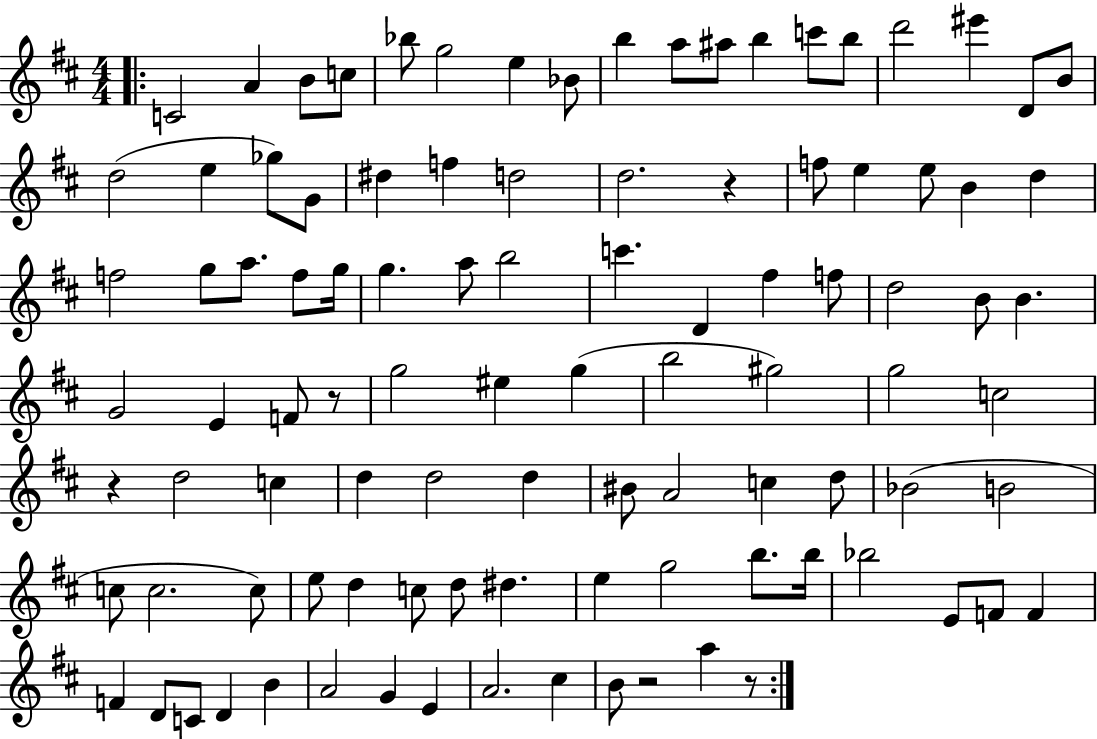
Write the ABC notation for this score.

X:1
T:
M:4/4
L:1/8
K:D
|: =C4 A2 B =c | _b g4 e2 _B | b2 a ^a b2 =c' b | d'4 ^e'2 D B |
(d4 e2 _g) =G | ^d2 =f2 =d4 | d6 z2 | =f e2 e B2 d2 |
=f4 g a3/2 =f g/2 | g3 a b4 | =c'3 D2 f2 =f | d4 B B3 |
G4 E2 =F z | g4 ^e2 (g2 | b4 ^g4) | g4 =c4 |
z2 d4 =c2 | d2 d4 d2 | ^B A4 =c2 d | (_B4 =B4 |
=c =c6 =c) | e d2 =c d ^d3 | e2 g4 b3/2 b/2 | _b4 E =F =F2 |
=F2 D =C D2 B2 | A4 G2 E2 | A6 c2 | B z4 a2 z :|